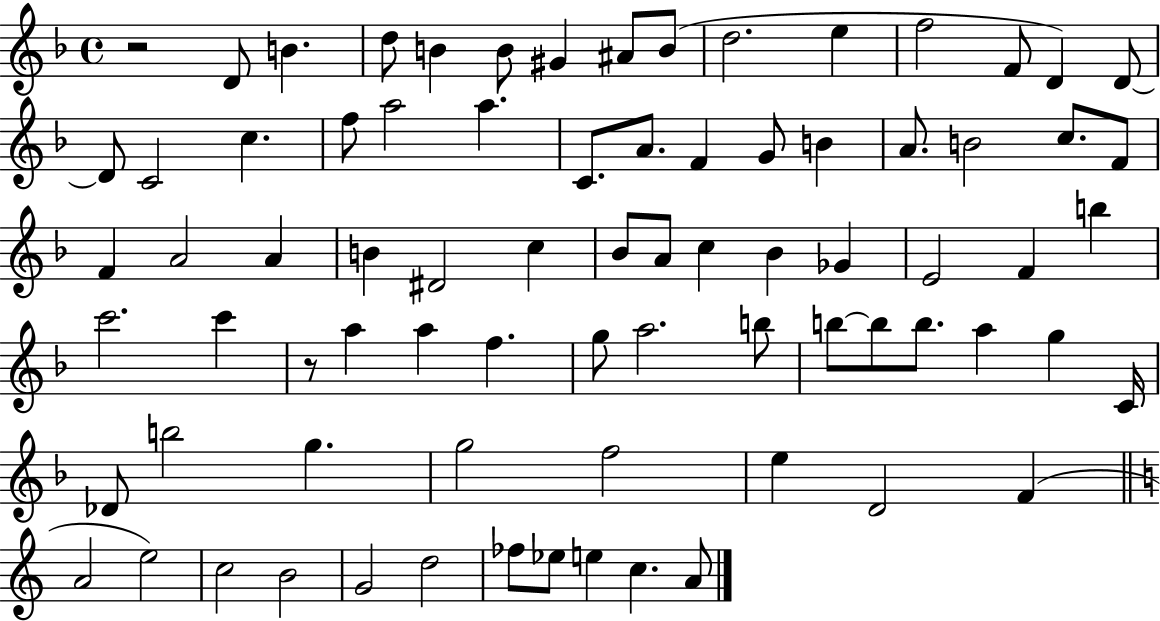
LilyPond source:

{
  \clef treble
  \time 4/4
  \defaultTimeSignature
  \key f \major
  r2 d'8 b'4. | d''8 b'4 b'8 gis'4 ais'8 b'8( | d''2. e''4 | f''2 f'8 d'4) d'8~ | \break d'8 c'2 c''4. | f''8 a''2 a''4. | c'8. a'8. f'4 g'8 b'4 | a'8. b'2 c''8. f'8 | \break f'4 a'2 a'4 | b'4 dis'2 c''4 | bes'8 a'8 c''4 bes'4 ges'4 | e'2 f'4 b''4 | \break c'''2. c'''4 | r8 a''4 a''4 f''4. | g''8 a''2. b''8 | b''8~ b''8 b''8. a''4 g''4 c'16 | \break des'8 b''2 g''4. | g''2 f''2 | e''4 d'2 f'4( | \bar "||" \break \key c \major a'2 e''2) | c''2 b'2 | g'2 d''2 | fes''8 ees''8 e''4 c''4. a'8 | \break \bar "|."
}